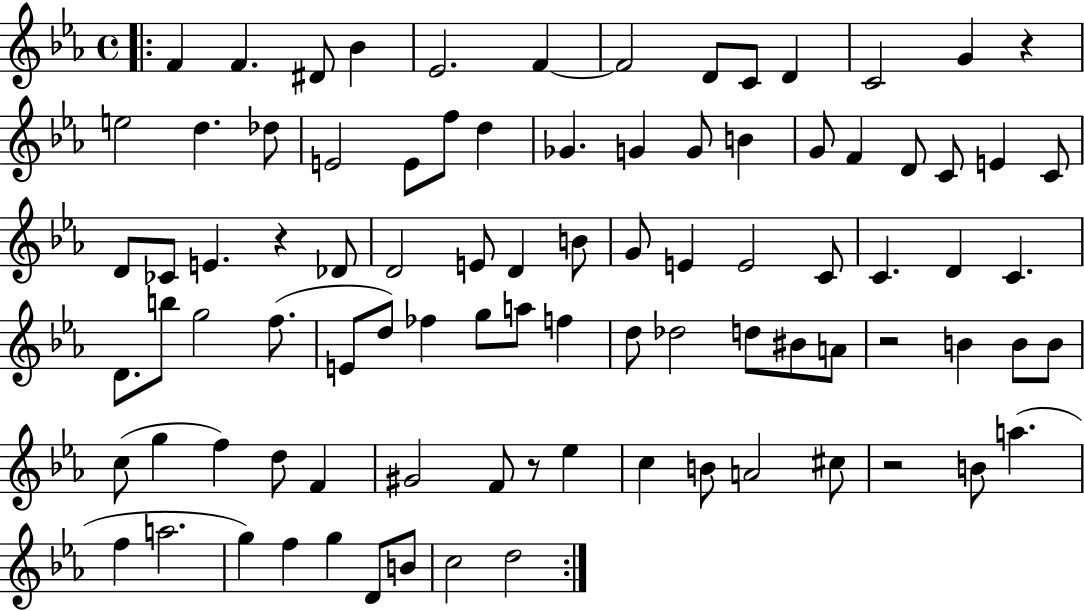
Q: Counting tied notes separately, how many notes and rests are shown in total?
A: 90